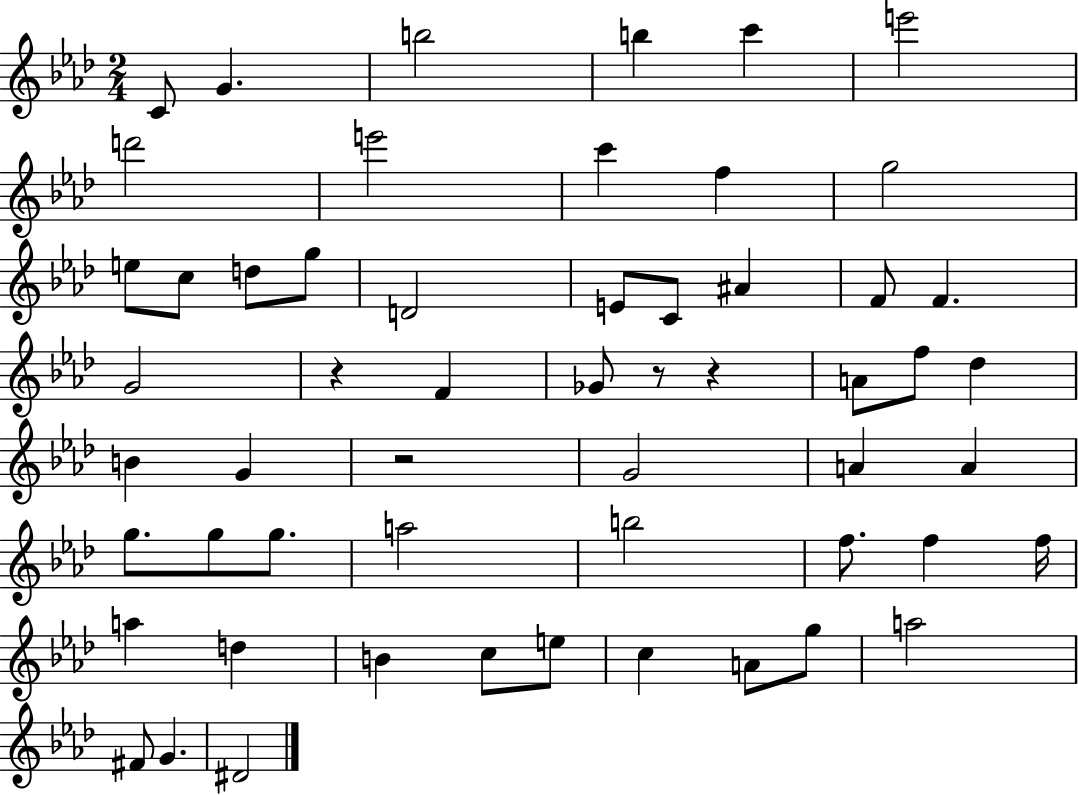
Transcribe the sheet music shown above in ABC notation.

X:1
T:
M:2/4
L:1/8
K:Ab
C G3 | =b4 | =b2 c'2 | =e'4 |
=d'4 | =e'4 | c'2 f2 | g4 |
=e c =d g | =D4 | =E C ^A2 | F F3 |
G4 | z2 F2 | _G z z2 | =A f d2 |
=B2 G2 | z4 | G4 | =A2 =A2 |
g3/2 g g3/2 | =a4 | =b4 | f3/2 f2 f/2 |
=a2 =d2 | =B2 c =e | c2 =A g | =a4 |
^F G3 | ^D4 |]